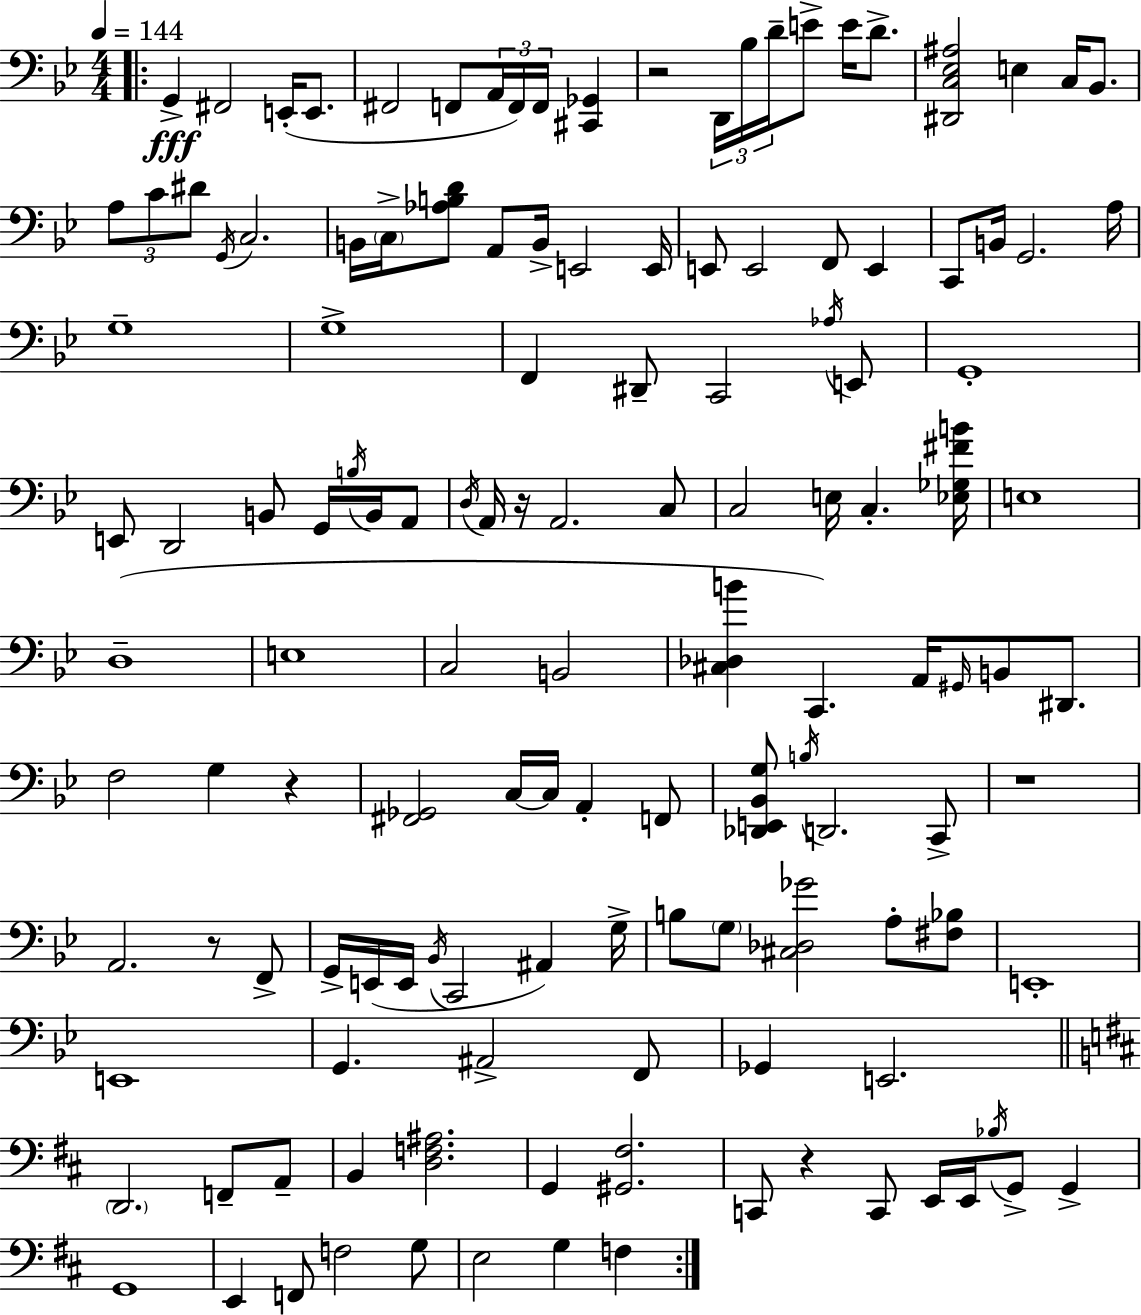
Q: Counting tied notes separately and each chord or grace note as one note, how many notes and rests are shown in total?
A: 134